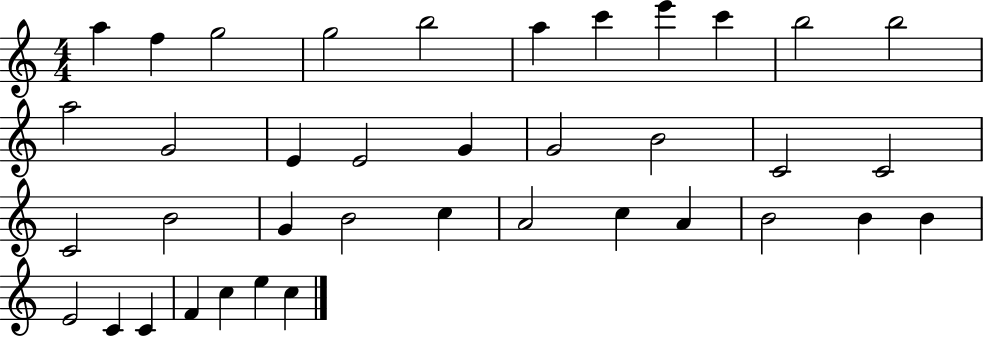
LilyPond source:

{
  \clef treble
  \numericTimeSignature
  \time 4/4
  \key c \major
  a''4 f''4 g''2 | g''2 b''2 | a''4 c'''4 e'''4 c'''4 | b''2 b''2 | \break a''2 g'2 | e'4 e'2 g'4 | g'2 b'2 | c'2 c'2 | \break c'2 b'2 | g'4 b'2 c''4 | a'2 c''4 a'4 | b'2 b'4 b'4 | \break e'2 c'4 c'4 | f'4 c''4 e''4 c''4 | \bar "|."
}